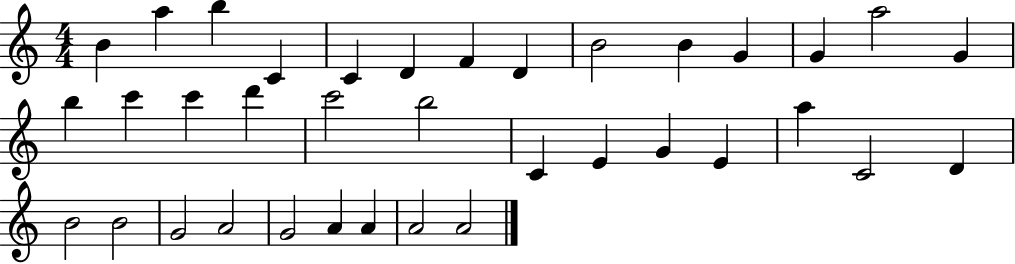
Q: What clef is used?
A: treble